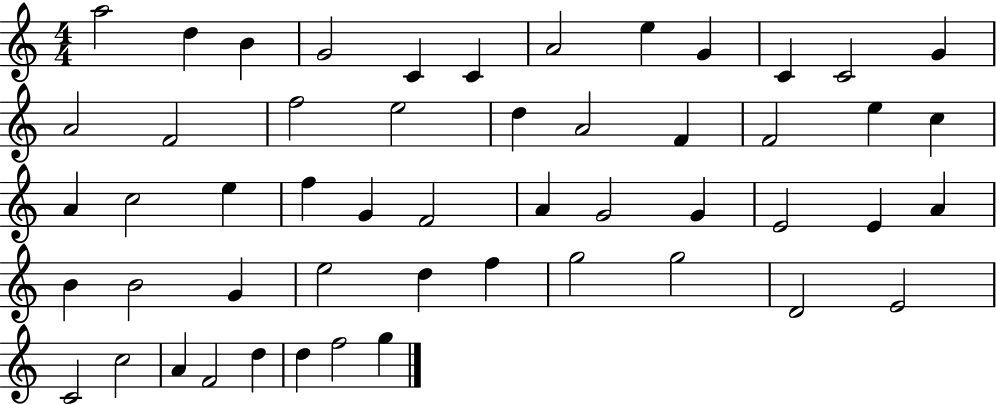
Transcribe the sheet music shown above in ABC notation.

X:1
T:
M:4/4
L:1/8
K:C
a4 d2 B2 | G4 C2 C2 | A4 e2 G2 | C2 C4 G2 |
A4 F4 | f4 e4 | d2 A4 F2 | F4 e2 c2 |
A2 c4 e2 | f2 G2 F4 | A2 G4 G2 | E4 E2 A2 |
B2 B4 G2 | e4 d2 f2 | g4 g4 | D4 E4 |
C4 c4 | A2 F4 d2 | d2 f4 g2 |]